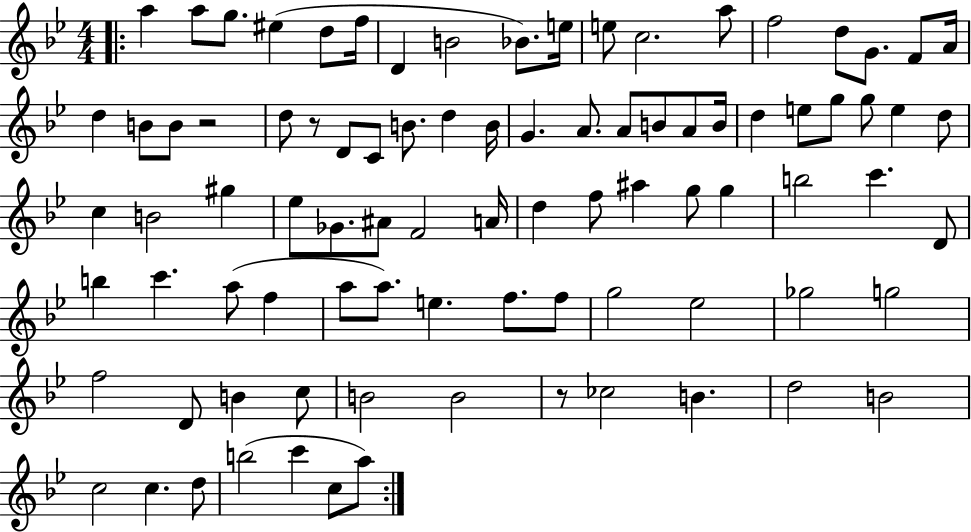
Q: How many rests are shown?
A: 3